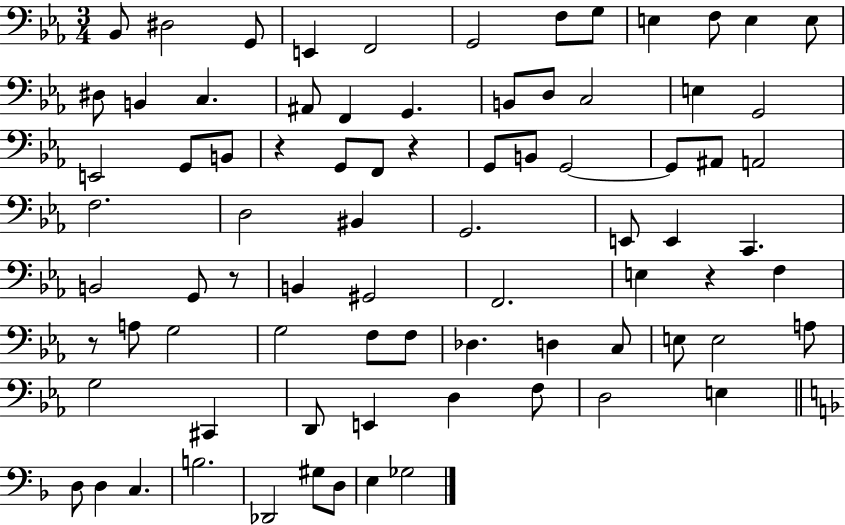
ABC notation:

X:1
T:
M:3/4
L:1/8
K:Eb clef=bass
B,, ^D,4 G,, | =E,,2 F,,4 | G,,4 F, G, | =E,2 F, =E,2 =E, |
^D, =B,,2 C,3 | ^A,, F,,2 G,,3 | =B,, D, C,4 | =E,2 G,,4 |
=E,,4 G,, =B,, | z2 G,, F,, z2 | G,, =B,, G,,4- | G,, ^A,, =A,,4 |
F,6 | D,4 ^B,,2 | G,,6 | =E,, =E,,2 C,,3 |
=B,,4 G,, z | =B,,2 ^G,,4 | F,,6 | =E,2 z2 F,2 |
z =A, G,4 | G,4 F, F, | _D,3 =D,2 C, | =E, =E,4 =A, |
G,4 ^C,,2 | D,, =E,,2 D,2 F, | D,4 =E,2 ||
K:F clef=bass
D, D,2 C,3 | =B,6 | _D,,4 ^G, =D, | E,2 _G,4 |]